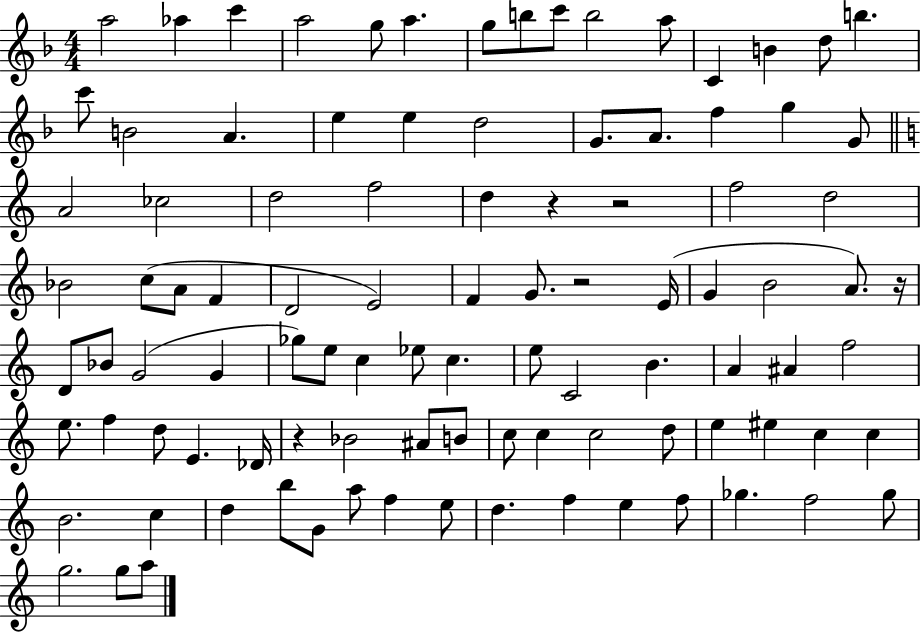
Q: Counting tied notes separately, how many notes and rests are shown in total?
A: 99